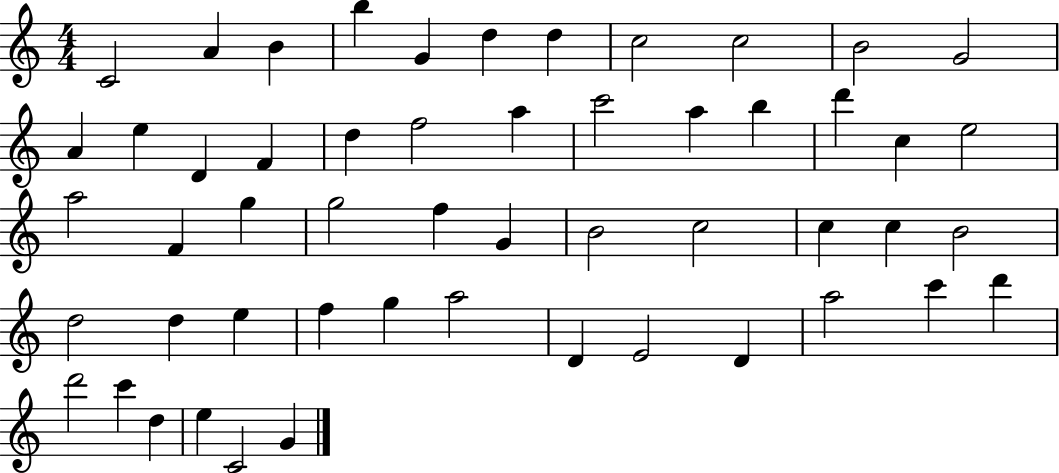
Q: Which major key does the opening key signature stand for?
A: C major